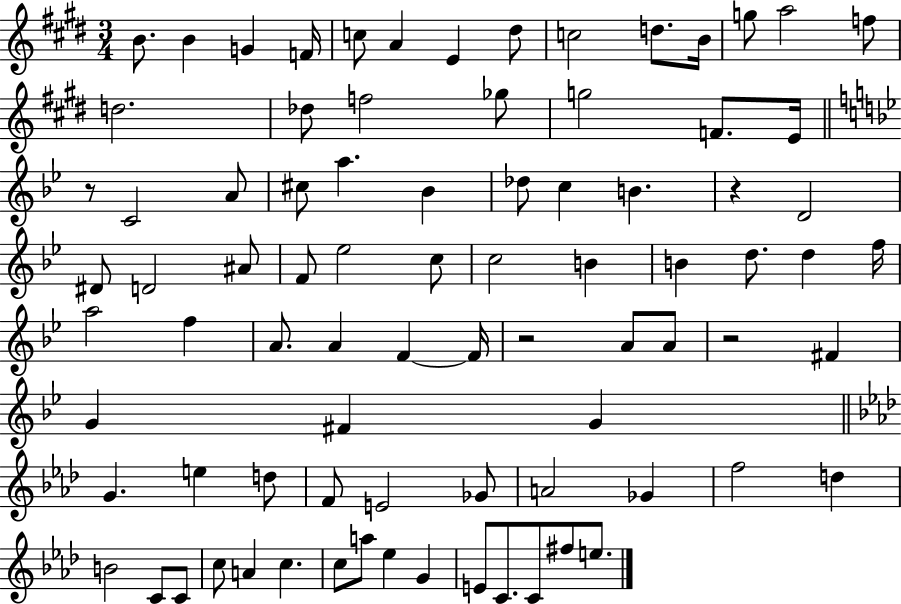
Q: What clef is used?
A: treble